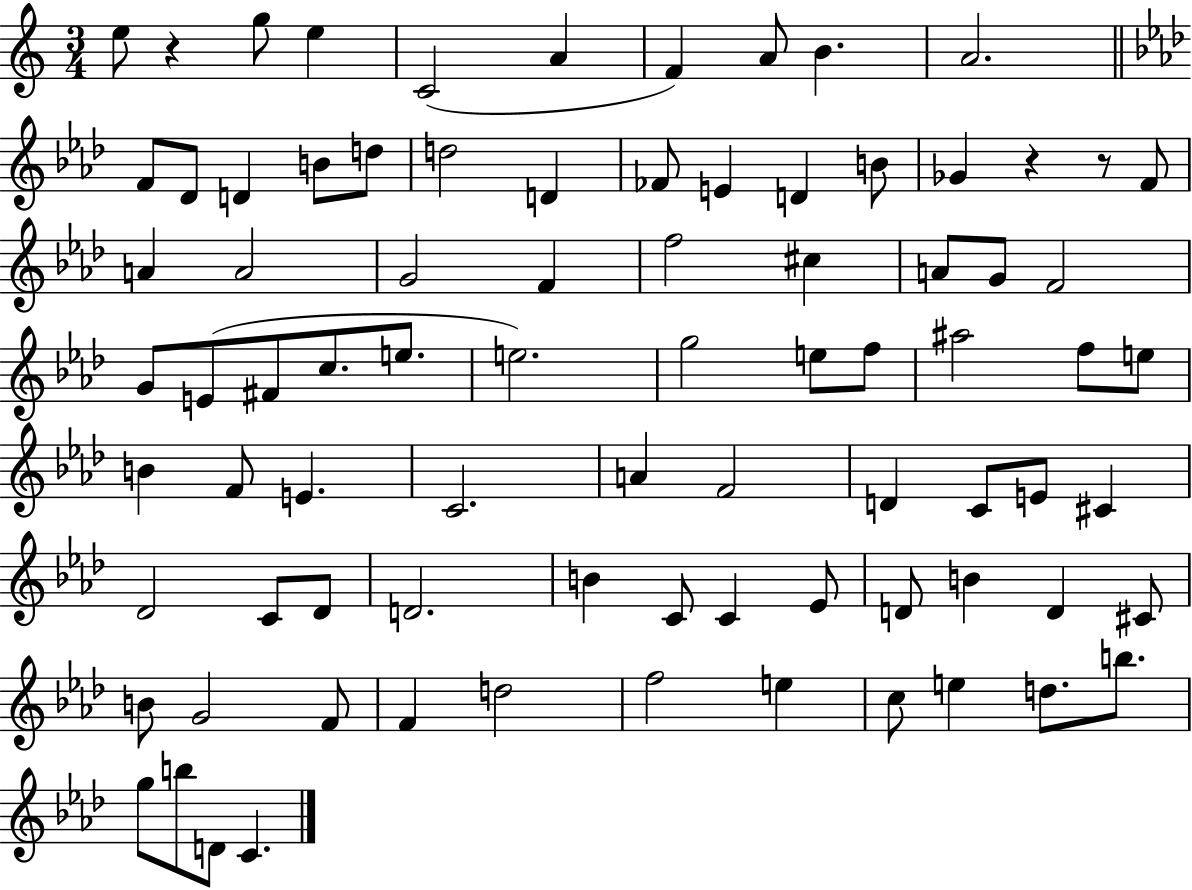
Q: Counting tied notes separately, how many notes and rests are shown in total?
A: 83